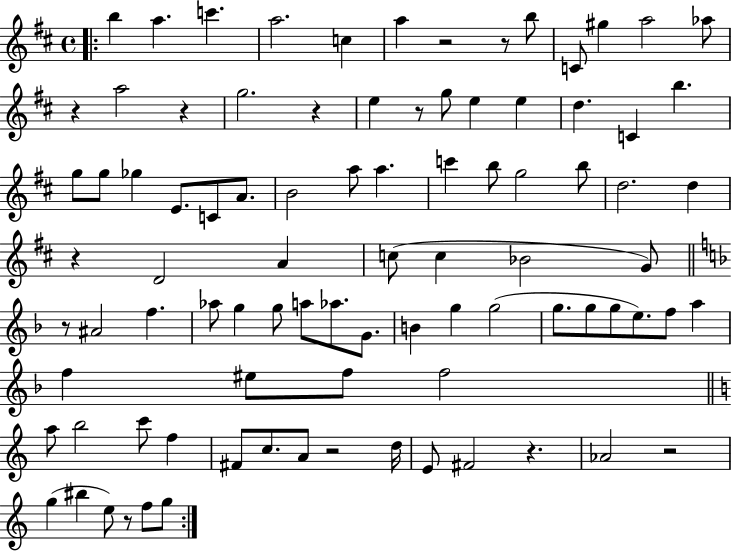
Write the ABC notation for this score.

X:1
T:
M:C
L:1/8
K:D
|: b2 a3 =c'3 | a6 =c2 | a2 z4 z b | =C ^g2 a4 _a |
z2 a4 z2 | g6 z2 | e2 z g e2 e2 | d3 =C2 b3 |
g g _g2 E3/2 =C A3/2 | B4 a a3 | =c'2 b g4 b | d6 d2 |
z2 D4 A2 | (=c =c2 _B4 G) ||
K:F
z ^A4 f3 | _a g2 g =a _a3/2 G3/2 | =B2 g2 (g4 | g3/2 g g e3/2) f a2 |
f2 ^e f f4 ||
K:C
a b4 c' f2 | ^F c3/2 A z4 d/2 | E ^F4 z3 | _A4 z4 |
(g2 ^b2 e) z f g :|